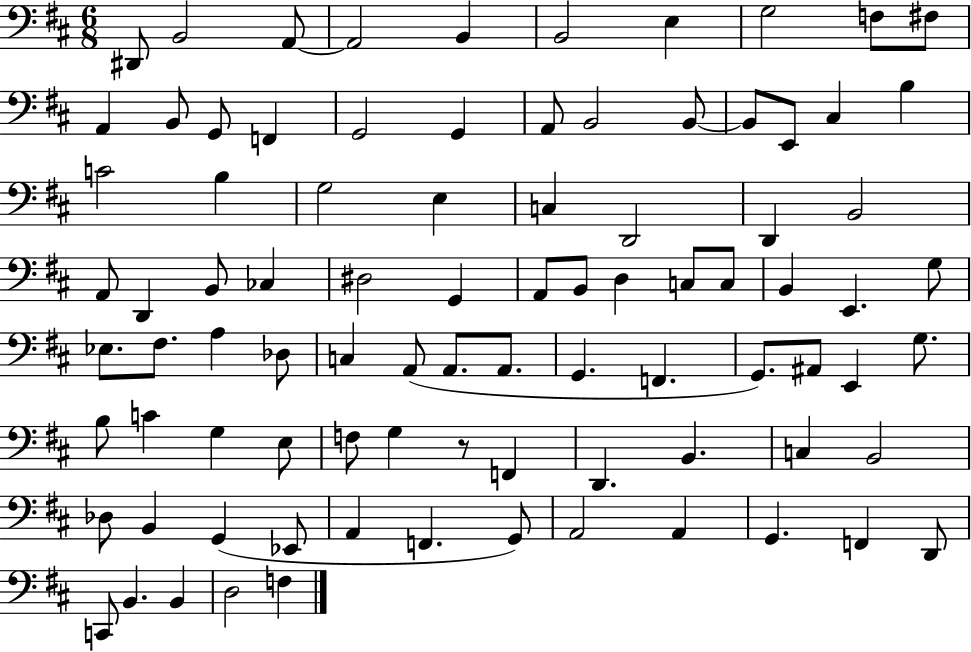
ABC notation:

X:1
T:
M:6/8
L:1/8
K:D clef=bass
^D,, B,,4 A,,- | A,,4 B,,2 | B,,4 E,2 | G,4 =F, ^F, |
A,,2 B,, G,, =F,,2 | G,,4 G,,2 | A,, B,,4 B,,- | B,, E,, C,2 B,2 |
=C4 B,2 | G,4 E,2 | =C,2 D,,4 | D,,2 B,,4 |
A,, D,,2 B,, _C,2 | ^D,4 G,,2 | A,, B,, D,2 =C, =C, | B,,2 E,,3 G, |
_E,3/2 F,3/2 A,2 _D, | =C,2 (A,, A,,3/2 A,,3/2 | G,,3 =F,,3 | G,,3/2) ^A,, E,,2 G,3/2 |
B, =C2 G,2 E, | =F, G,2 z =F,,2 | D,,3 B,,3 | =C,2 B,,4 |
_D, B,,2 (G,,2 _E,, | A,,2 =F,,3 G,,) | A,,4 A,,2 | G,,3 =F,,2 D,, |
=C,, B,,3 B,,2 | D,4 =F,2 |]